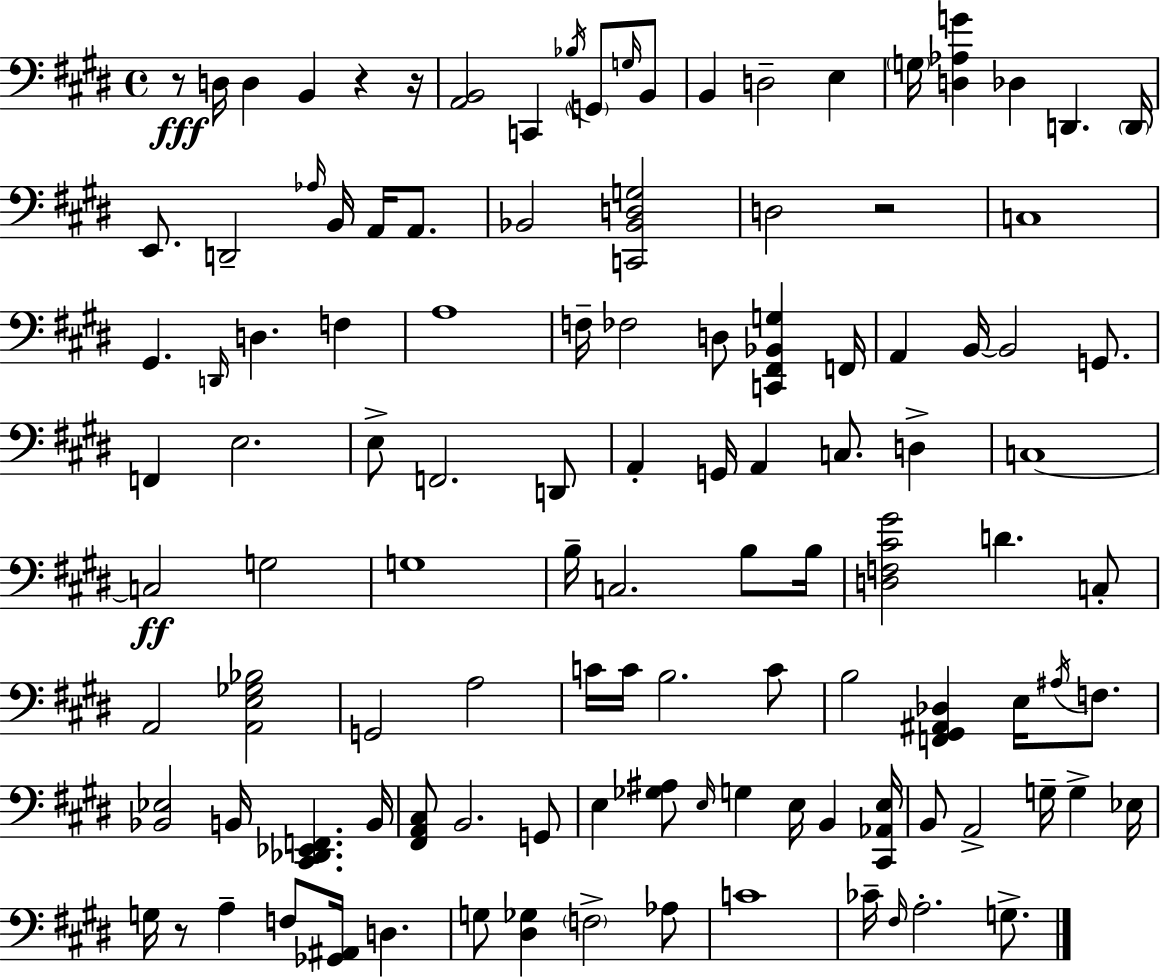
X:1
T:
M:C
L:1/8
K:E clef=bass
!fff!z =D,/2 =D,2 B,,2 z2 z/2 | [A,,B,,]4 =C,,2 {/_B,/2} =G,, {=G,/2} =B,, | B,,2 !tenuto!=D,4 E,2 | =G,/2 [=D,_A,=G]2 _D,2 =D,,3 =D,,/2 |
E,,3/2 !tenuto!=D,,4 {_A,/2} B,,/2 =A,,/2 =A,,3/2 | _B,,4 [=C,,_B,,=D,=G,]4 | =D,4 z4 | =C,8 |
G,,3 {=D,,/2} =D,3 =F,2 | A,8 | !tenuto!=F,/2 _F,4 =D, [=C,,^F,,_B,,=G,]2 =F,,/2 | A,,2 B,,/2- B,,4 =G,,3/2 |
=F,,2 E,6 | !accent!E, =F,,6 =D,, | .A,,2 =G,,/2 A,,2 =C,3/2 !accent!=D,2 | =C,8- |
!ff!=C,4 =G,4 | =G,8 | !tenuto!B,/2 =C,6 B, B,/2 | [=D,=F,CG]4 =D3 .=C, |
A,,4 [A,,E,_G,_B,]4 | =G,,4 A,4 | =C/2 =C/2 B,6 =C | B,4 [=F,,G,,^A,,_D,]2 E,/2 {/^A,/2} =F,3/2 |
[_B,,_E,]4 =B,,/2 [C,,_D,,_E,,=F,,]3 =B,,/2 | [F,,A,,C,] B,,6 =G,, | E,2 [_G,^A,] {E,/2} =G,2 E,/2 B,,2 [C,,_A,,E,]/2 | B,, !accent!A,,4 !tenuto!=G,/2 !accent!=G,2 _E,/2 |
=G,/2 z !tenuto!A,2 =F, [_G,,^A,,]/2 =D,3 | =G, [D,_G,]2 !accent!=F,4 _A, | =C8 | !tenuto!_C/2 {F,/2} .A,6 !accent!=G,3/2 |]